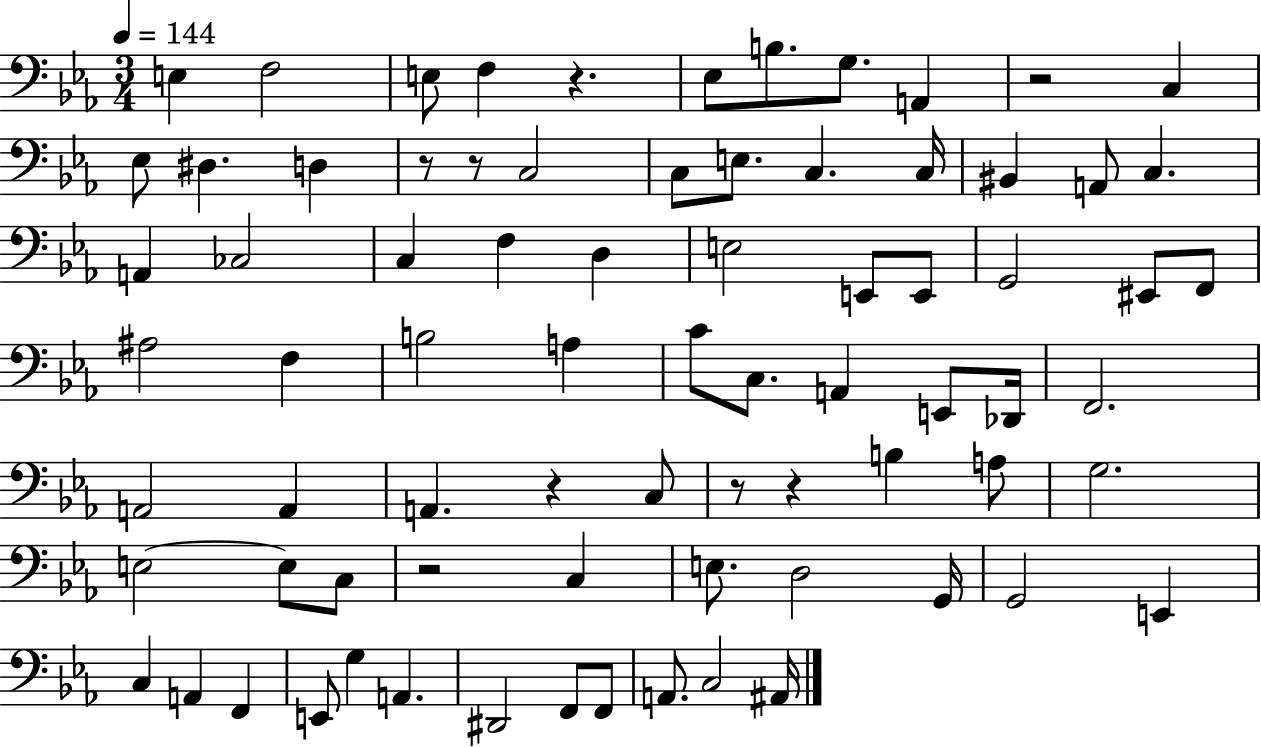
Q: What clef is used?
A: bass